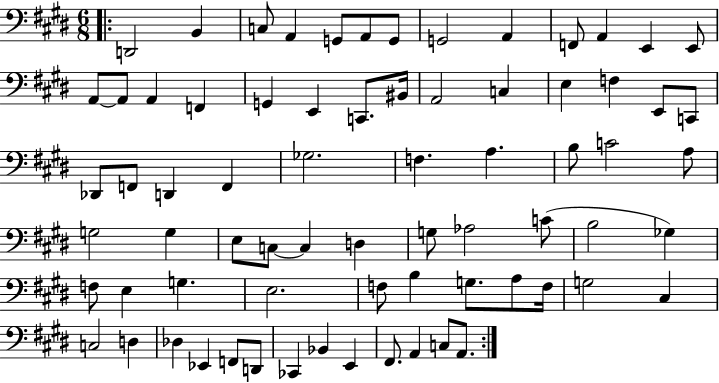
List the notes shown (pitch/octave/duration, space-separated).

D2/h B2/q C3/e A2/q G2/e A2/e G2/e G2/h A2/q F2/e A2/q E2/q E2/e A2/e A2/e A2/q F2/q G2/q E2/q C2/e. B#2/s A2/h C3/q E3/q F3/q E2/e C2/e Db2/e F2/e D2/q F2/q Gb3/h. F3/q. A3/q. B3/e C4/h A3/e G3/h G3/q E3/e C3/e C3/q D3/q G3/e Ab3/h C4/e B3/h Gb3/q F3/e E3/q G3/q. E3/h. F3/e B3/q G3/e. A3/e F3/s G3/h C#3/q C3/h D3/q Db3/q Eb2/q F2/e D2/e Cb2/q Bb2/q E2/q F#2/e. A2/q C3/e A2/e.